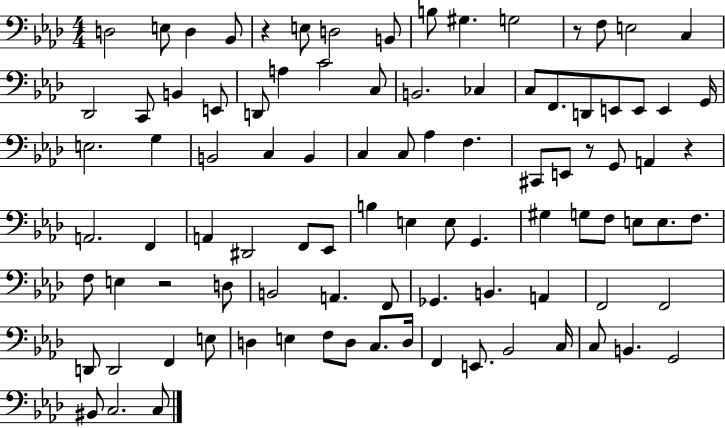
D3/h E3/e D3/q Bb2/e R/q E3/e D3/h B2/e B3/e G#3/q. G3/h R/e F3/e E3/h C3/q Db2/h C2/e B2/q E2/e D2/e A3/q C4/h C3/e B2/h. Cb3/q C3/e F2/e. D2/e E2/e E2/e E2/q G2/s E3/h. G3/q B2/h C3/q B2/q C3/q C3/e Ab3/q F3/q. C#2/e E2/e R/e G2/e A2/q R/q A2/h. F2/q A2/q D#2/h F2/e Eb2/e B3/q E3/q E3/e G2/q. G#3/q G3/e F3/e E3/e E3/e. F3/e. F3/e E3/q R/h D3/e B2/h A2/q. F2/e Gb2/q. B2/q. A2/q F2/h F2/h D2/e D2/h F2/q E3/e D3/q E3/q F3/e D3/e C3/e. D3/s F2/q E2/e. Bb2/h C3/s C3/e B2/q. G2/h B#2/e C3/h. C3/e